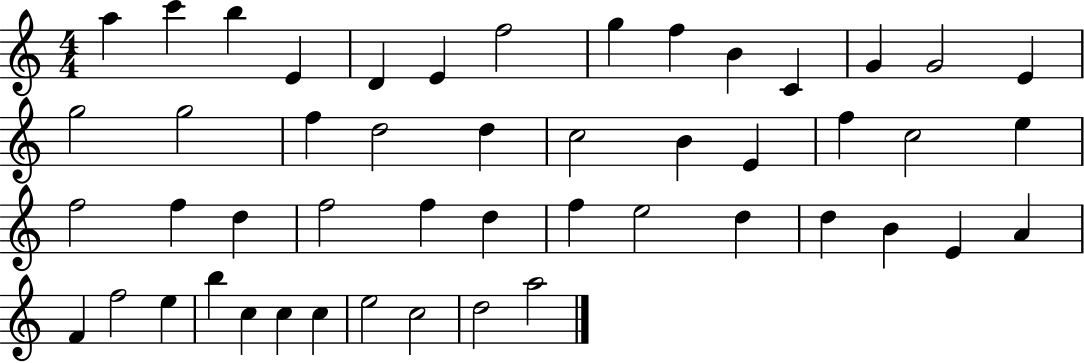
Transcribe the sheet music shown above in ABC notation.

X:1
T:
M:4/4
L:1/8
K:C
a2 c'2 b2 E2 | D2 E2 f4 | g2 f2 B2 C2 | G2 G4 E2 |
g4 g4 | f2 d4 d2 | c4 B2 E2 | f2 c4 e2 |
f4 f2 d2 | f4 f2 d2 | f2 e4 d2 | d2 B2 E2 A2 |
F2 f4 e2 | b2 c2 c2 c2 | e4 c4 | d4 a4 |]